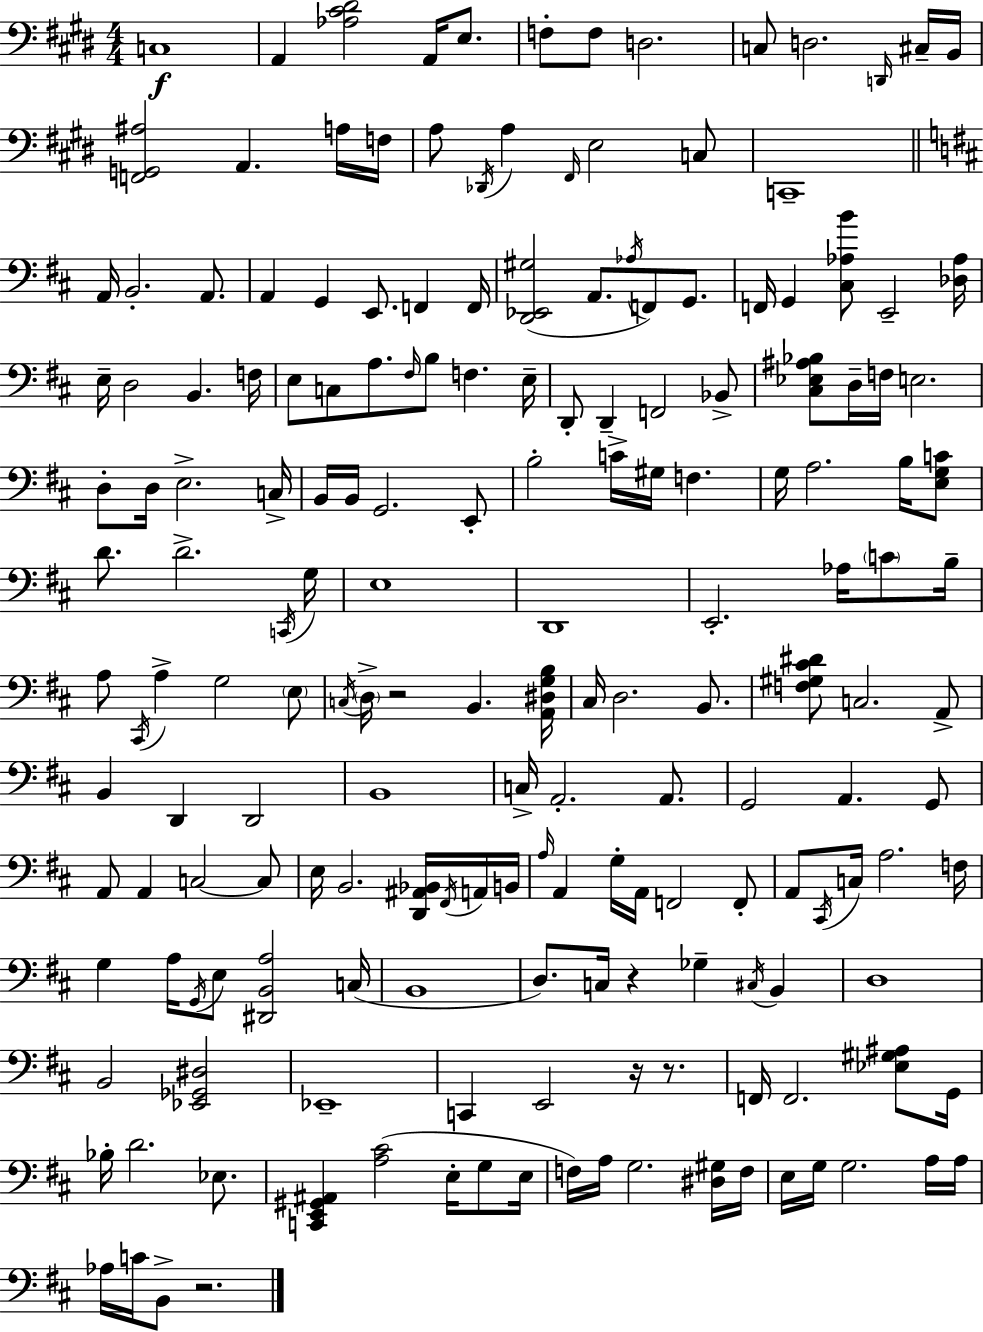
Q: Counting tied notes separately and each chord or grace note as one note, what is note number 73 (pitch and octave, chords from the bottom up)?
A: F3